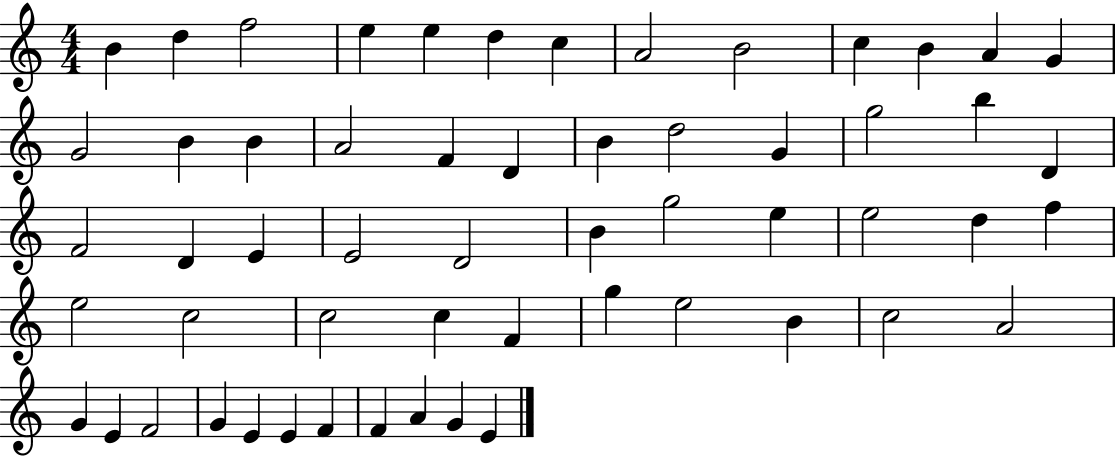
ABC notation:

X:1
T:
M:4/4
L:1/8
K:C
B2 d2 f4 | e2 e2 d2 c2 | A4 B4 | c2 B2 A2 G2 |
G4 B2 B2 | A4 F2 D2 | B2 d4 G2 | g4 b2 D2 |
F4 D2 E2 | E4 D4 | B2 g4 e2 | e4 d2 f2 |
e4 c4 | c4 c2 F2 | g2 e4 B2 | c4 A4 |
G2 E2 F4 | G2 E2 E2 F2 | F2 A2 G2 E2 |]